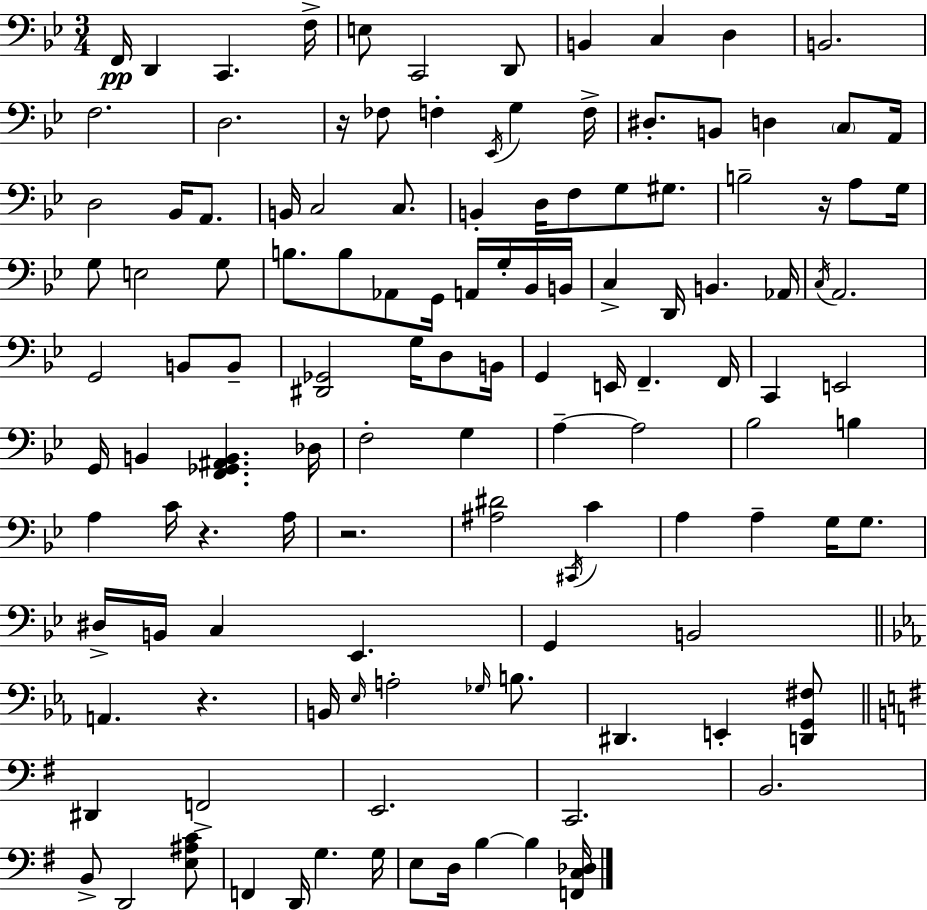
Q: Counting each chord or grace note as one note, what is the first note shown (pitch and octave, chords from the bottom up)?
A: F2